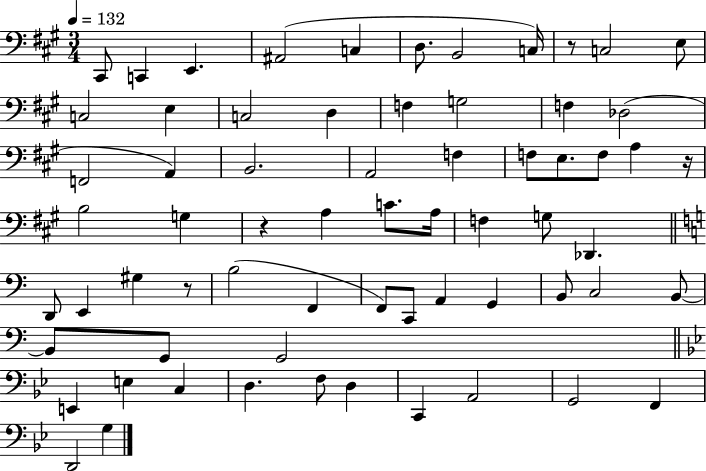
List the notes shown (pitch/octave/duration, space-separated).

C#2/e C2/q E2/q. A#2/h C3/q D3/e. B2/h C3/s R/e C3/h E3/e C3/h E3/q C3/h D3/q F3/q G3/h F3/q Db3/h F2/h A2/q B2/h. A2/h F3/q F3/e E3/e. F3/e A3/q R/s B3/h G3/q R/q A3/q C4/e. A3/s F3/q G3/e Db2/q. D2/e E2/q G#3/q R/e B3/h F2/q F2/e C2/e A2/q G2/q B2/e C3/h B2/e B2/e G2/e G2/h E2/q E3/q C3/q D3/q. F3/e D3/q C2/q A2/h G2/h F2/q D2/h G3/q